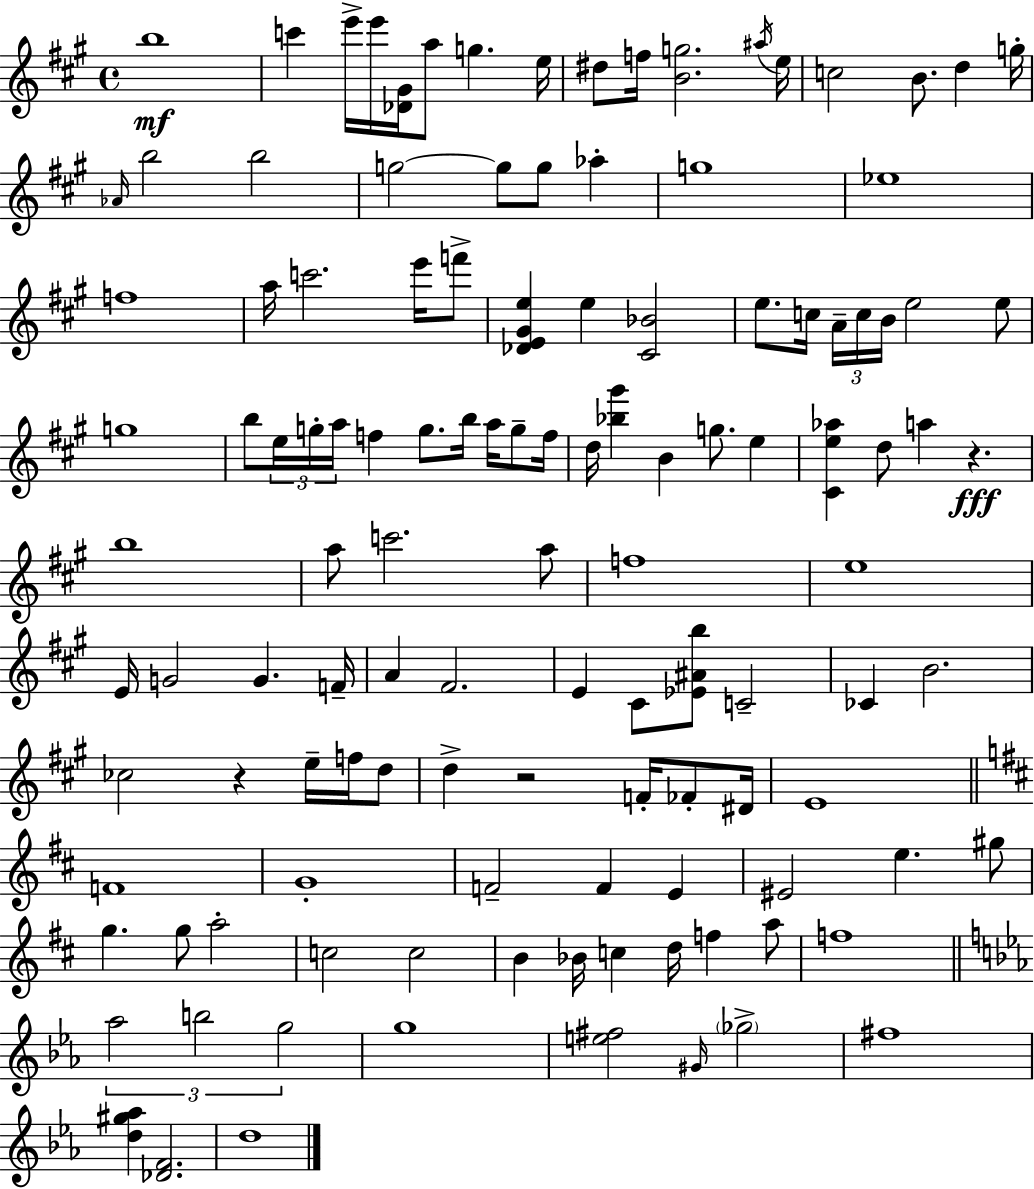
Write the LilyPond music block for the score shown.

{
  \clef treble
  \time 4/4
  \defaultTimeSignature
  \key a \major
  b''1\mf | c'''4 e'''16-> e'''16 <des' gis'>16 a''8 g''4. e''16 | dis''8 f''16 <b' g''>2. \acciaccatura { ais''16 } e''16 | c''2 b'8. d''4 g''16-. | \break \grace { aes'16 } b''2 b''2 | g''2~ g''8 g''8 aes''4-. | g''1 | ees''1 | \break f''1 | a''16 c'''2. e'''16 f'''8-> | <des' e' gis' e''>4 e''4 <cis' bes'>2 | e''8. c''16 \tuplet 3/2 { a'16-- c''16 b'16 } e''2 e''8 | \break g''1 | b''8 \tuplet 3/2 { e''16 g''16-. a''16 } f''4 g''8. b''16 a''16 g''8-- f''16 | d''16 <bes'' gis'''>4 b'4 g''8. e''4 | <cis' e'' aes''>4 d''8 a''4 r4.\fff | \break b''1 | a''8 c'''2. a''8 | f''1 | e''1 | \break e'16 g'2 g'4. f'16-- | a'4 fis'2. | e'4 cis'8 <ees' ais' b''>8 c'2-- | ces'4 b'2. | \break ces''2 r4 e''16-- f''16 d''8 | d''4-> r2 f'16-. fes'8-. dis'16 | e'1 | \bar "||" \break \key d \major f'1 | g'1-. | f'2-- f'4 e'4 | eis'2 e''4. gis''8 | \break g''4. g''8 a''2-. | c''2 c''2 | b'4 bes'16 c''4 d''16 f''4 a''8 | f''1 | \break \bar "||" \break \key c \minor \tuplet 3/2 { aes''2 b''2 g''2 } | g''1 | <e'' fis''>2 \grace { gis'16 } \parenthesize ges''2-> | fis''1 | \break <d'' gis'' aes''>4 <des' f'>2. | d''1 | \bar "|."
}